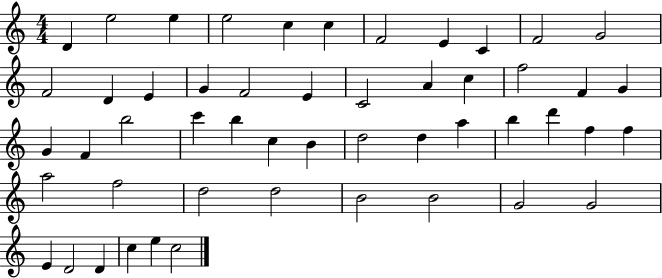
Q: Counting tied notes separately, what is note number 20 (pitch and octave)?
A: C5